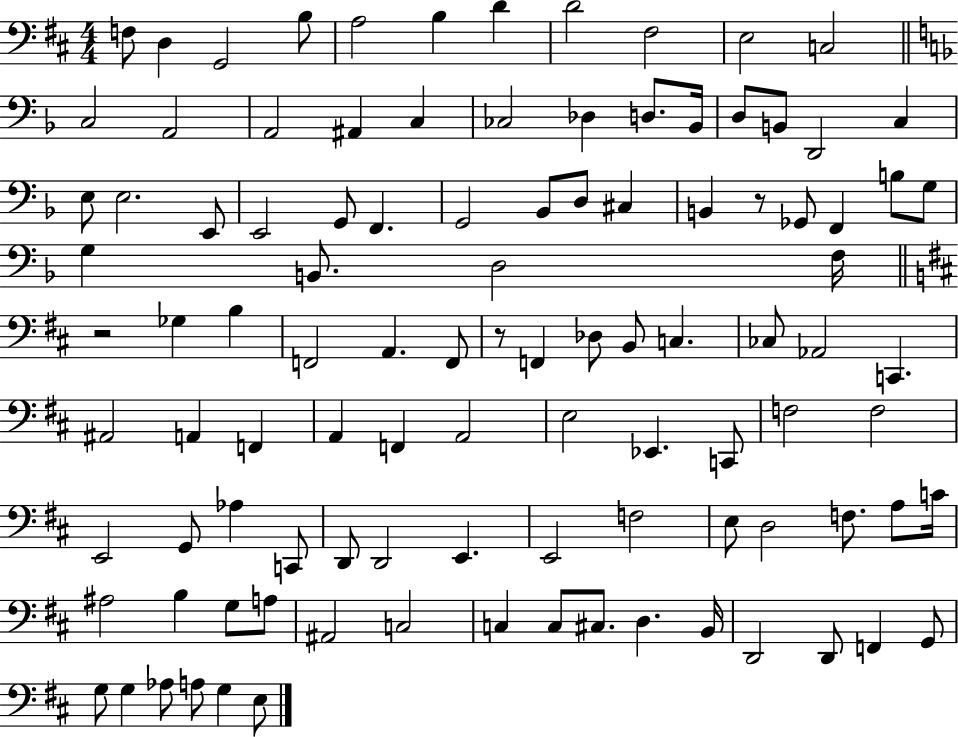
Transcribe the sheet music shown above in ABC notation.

X:1
T:
M:4/4
L:1/8
K:D clef=bass
=F, D,2 G,,4 B, | A,4 B,2 D2 | D4 F,4 | E,4 =C,4 ||
K:Dm clef=bass
C,4 A,,4 | A,,4 ^A,,2 C,2 | _C,4 _D,2 =D,3/2 B,,/2 | D, =B,, D,,4 C,2 |
E, E,6 E,, | E,,4 G,, F,,3 | G,,4 B,, D, ^C,2 | =B,,2 z _G,, F,,2 =B, =G, |
G,2 =B,,3/2 D,4 F,/2 ||
K:Bm clef=bass
z4 _G,2 B,2 | =F,,4 A,,3 =F,, | z =F,,2 _D, B,, =C,3 | _C, _A,,4 =C,,3 |
^A,,4 =A,,2 =F,,2 | A,,2 =F,,2 A,,4 | E,4 _E,,3 =C,, | =F,4 =F,4 |
E,,4 G,, _A,2 =C,, | D,, D,,4 E,,3 | E,,4 =F,4 | E, D,4 =F,3/2 A, =C/2 |
^A,4 B,2 G, =A, | ^A,,4 =C,4 | =C,2 =C, ^C,3/2 D,3 B,,/2 | D,,4 D,, =F,,2 G,, |
G, G,2 _A, =A, G,2 E, |]